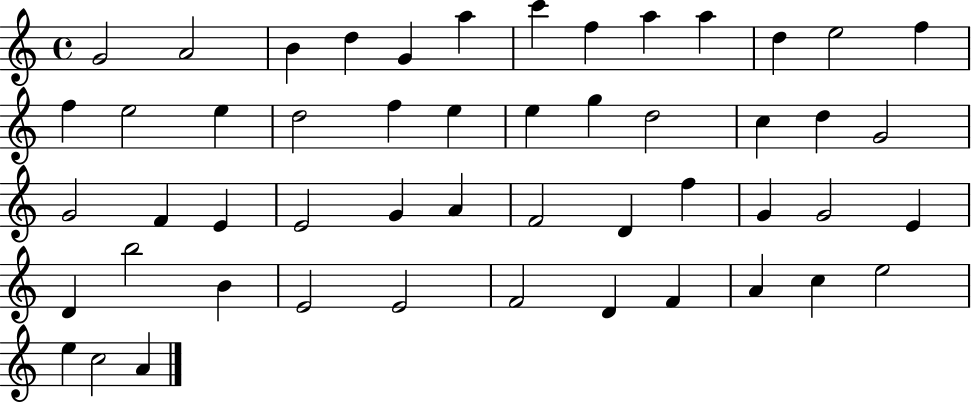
G4/h A4/h B4/q D5/q G4/q A5/q C6/q F5/q A5/q A5/q D5/q E5/h F5/q F5/q E5/h E5/q D5/h F5/q E5/q E5/q G5/q D5/h C5/q D5/q G4/h G4/h F4/q E4/q E4/h G4/q A4/q F4/h D4/q F5/q G4/q G4/h E4/q D4/q B5/h B4/q E4/h E4/h F4/h D4/q F4/q A4/q C5/q E5/h E5/q C5/h A4/q